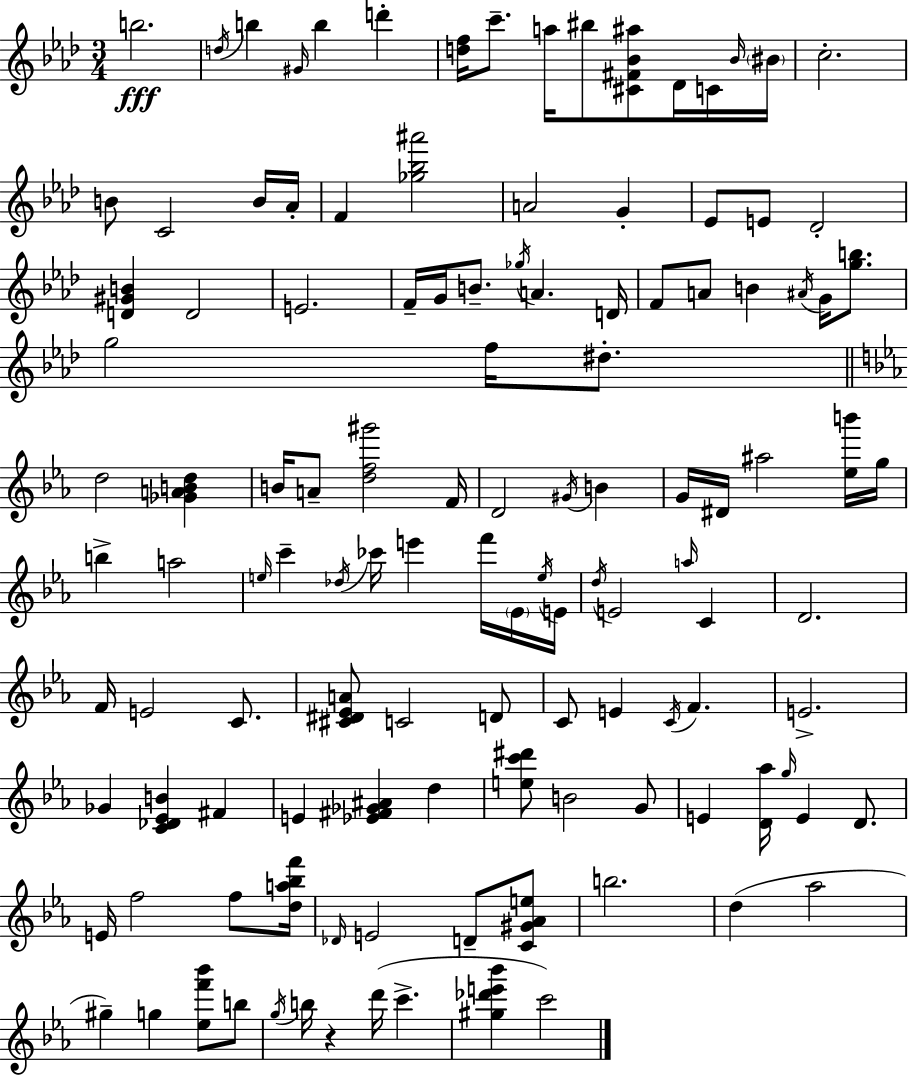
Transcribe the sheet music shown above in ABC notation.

X:1
T:
M:3/4
L:1/8
K:Fm
!fff!=b6 | {/=d/2} =b2 {^G/2} =b2 .=d'2 | [=df]/2 !tenuto!c'3/2 =a/2 ^b [^C^F_B^a] _D/2 =C/2 {_B/2} ^B/2 | .c6 |
=B C4 =B/2 .A/2 | F2 [_gb^a']4 | =A4 .G2 | E =E .D4 |
[=D^G=B]2 =D4 | =E6 | !tenuto!F/2 G/2 !tenuto!=B3/2 {/_g/2} =A3 =D/2 | F =A =B2 {/^A/2} G/2 [g=b]3/2 |
g4 f/2 .^d3/2 ||
K:Eb
d4 [_G=A=Bd]2 | =B/2 !tenuto!=A [df^g']4 F/2 | D4 {/^G/2} =B2 | G/2 ^D/2 ^a4 [e=b']/2 g/2 |
!accent!=b2 =a4 | {=e/2} !tenuto!c'2 {/_d/2} _c'/2 =e'2 f'/2 _E/2 {/=e/2} =E/2 | {/d/2} =E4 {=a/2} C2 | D6 |
F/2 =E4 C3/2 | [^C^DE=A] =C4 =D | C =E2 {/C/2} F3 | !accent!=E6 |
_G2 [C_DE=B]2 ^F2 | =E2 [_E^F_G^A]2 d2 | [=ec'^d'] =B4 G | =E2 [Da]/2 {g/2} =E2 D3/2 |
=E/2 f4 f [d=abf']/2 | {_D/2} =E4 !tenuto!=D [C^GA=e] | =b6 | (d2 a4 |
!tenuto!^g2) =g2 [ef'b'] =b | {/g/2} =b/2 z2 (d'/2 !accent!c'3 | [^g_d'=e'b']2 c'4) |]